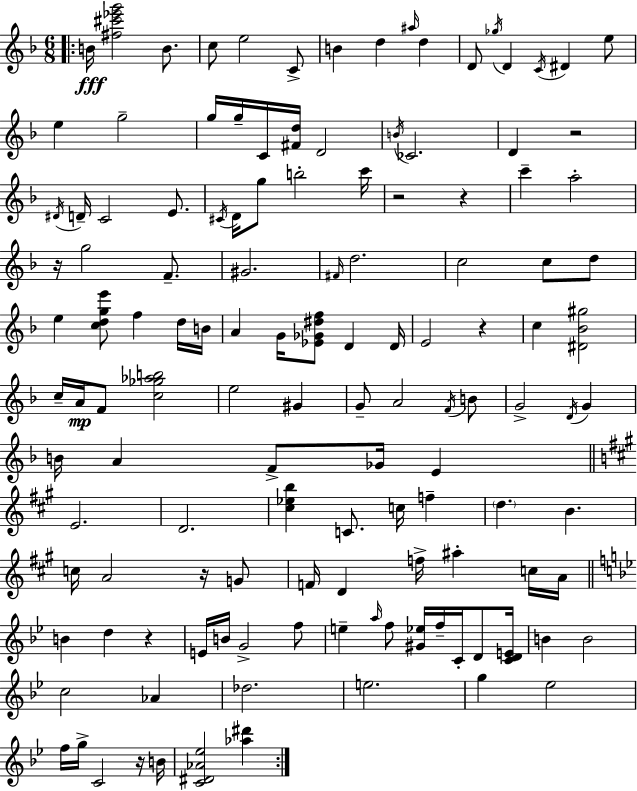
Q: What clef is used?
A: treble